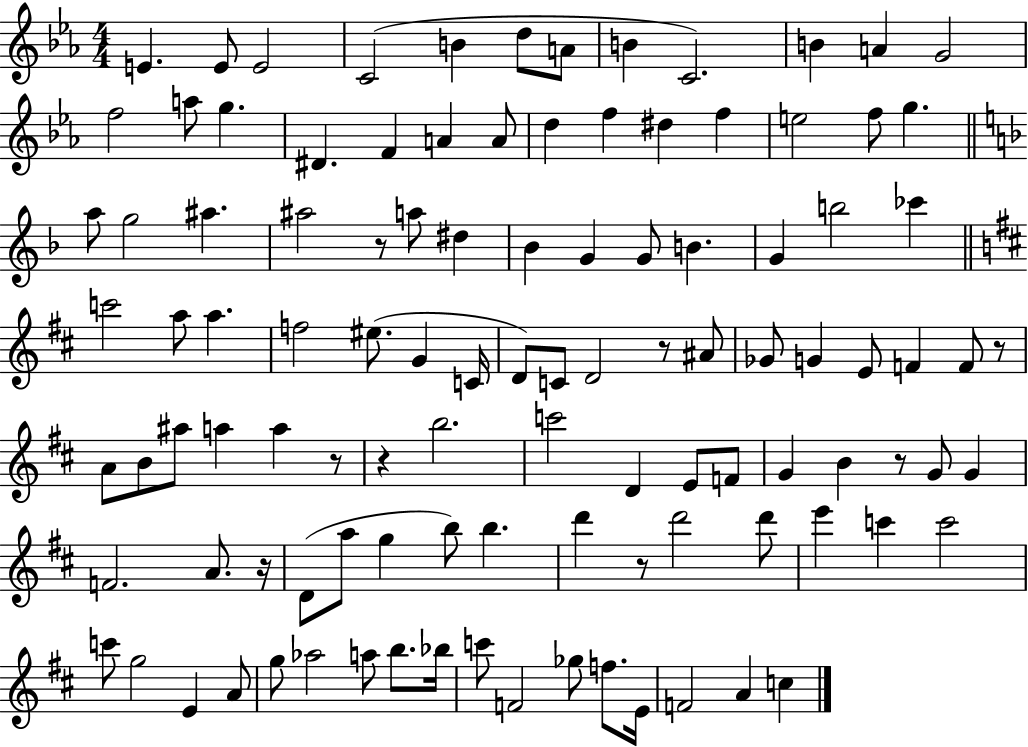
{
  \clef treble
  \numericTimeSignature
  \time 4/4
  \key ees \major
  e'4. e'8 e'2 | c'2( b'4 d''8 a'8 | b'4 c'2.) | b'4 a'4 g'2 | \break f''2 a''8 g''4. | dis'4. f'4 a'4 a'8 | d''4 f''4 dis''4 f''4 | e''2 f''8 g''4. | \break \bar "||" \break \key f \major a''8 g''2 ais''4. | ais''2 r8 a''8 dis''4 | bes'4 g'4 g'8 b'4. | g'4 b''2 ces'''4 | \break \bar "||" \break \key d \major c'''2 a''8 a''4. | f''2 eis''8.( g'4 c'16 | d'8) c'8 d'2 r8 ais'8 | ges'8 g'4 e'8 f'4 f'8 r8 | \break a'8 b'8 ais''8 a''4 a''4 r8 | r4 b''2. | c'''2 d'4 e'8 f'8 | g'4 b'4 r8 g'8 g'4 | \break f'2. a'8. r16 | d'8( a''8 g''4 b''8) b''4. | d'''4 r8 d'''2 d'''8 | e'''4 c'''4 c'''2 | \break c'''8 g''2 e'4 a'8 | g''8 aes''2 a''8 b''8. bes''16 | c'''8 f'2 ges''8 f''8. e'16 | f'2 a'4 c''4 | \break \bar "|."
}